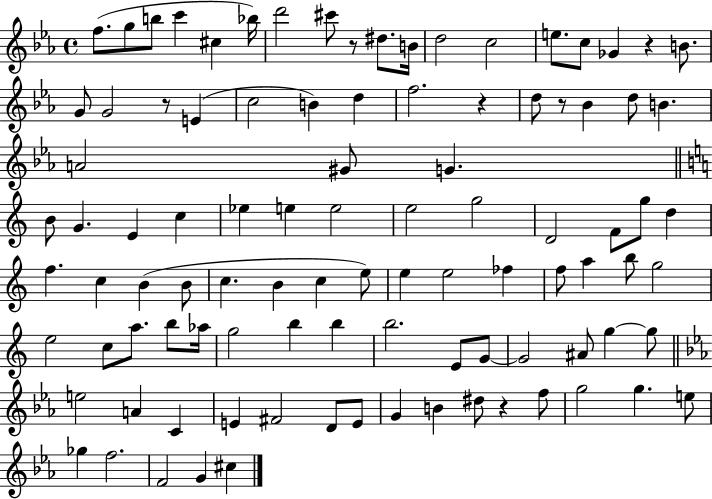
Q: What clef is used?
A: treble